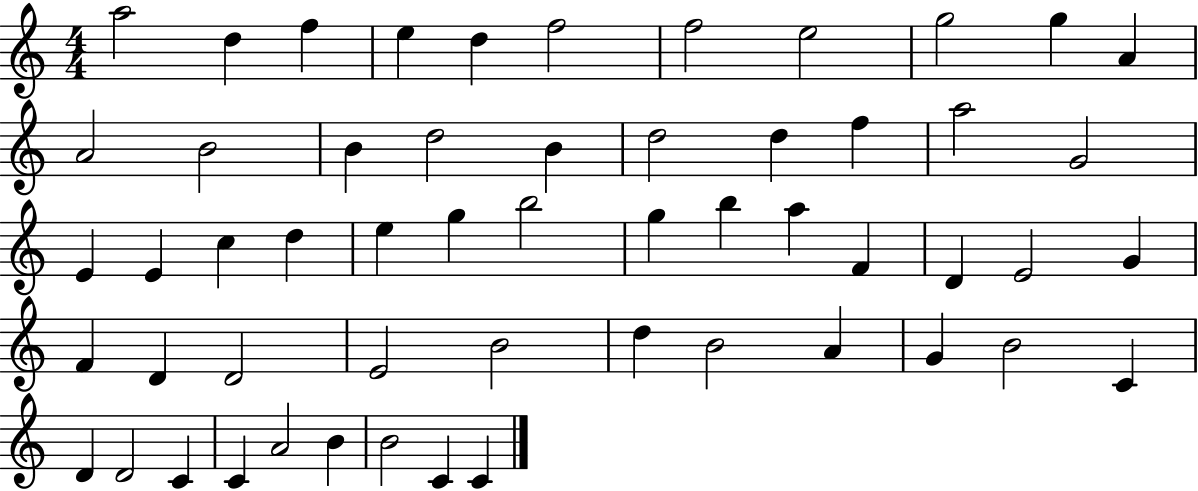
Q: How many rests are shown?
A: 0